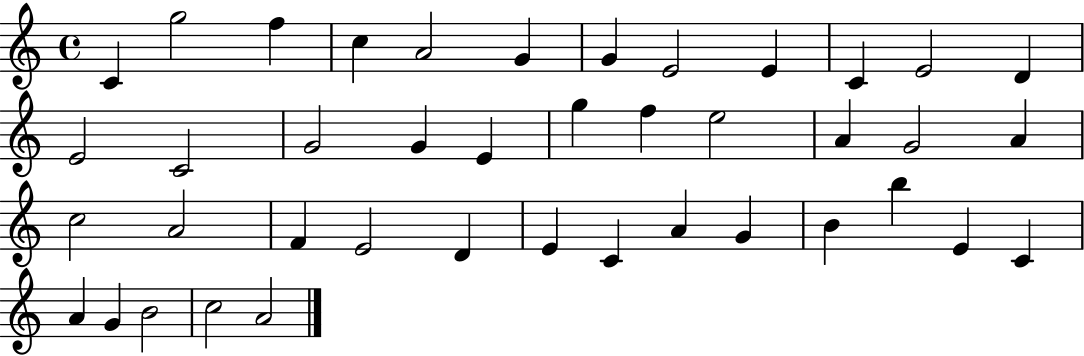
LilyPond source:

{
  \clef treble
  \time 4/4
  \defaultTimeSignature
  \key c \major
  c'4 g''2 f''4 | c''4 a'2 g'4 | g'4 e'2 e'4 | c'4 e'2 d'4 | \break e'2 c'2 | g'2 g'4 e'4 | g''4 f''4 e''2 | a'4 g'2 a'4 | \break c''2 a'2 | f'4 e'2 d'4 | e'4 c'4 a'4 g'4 | b'4 b''4 e'4 c'4 | \break a'4 g'4 b'2 | c''2 a'2 | \bar "|."
}